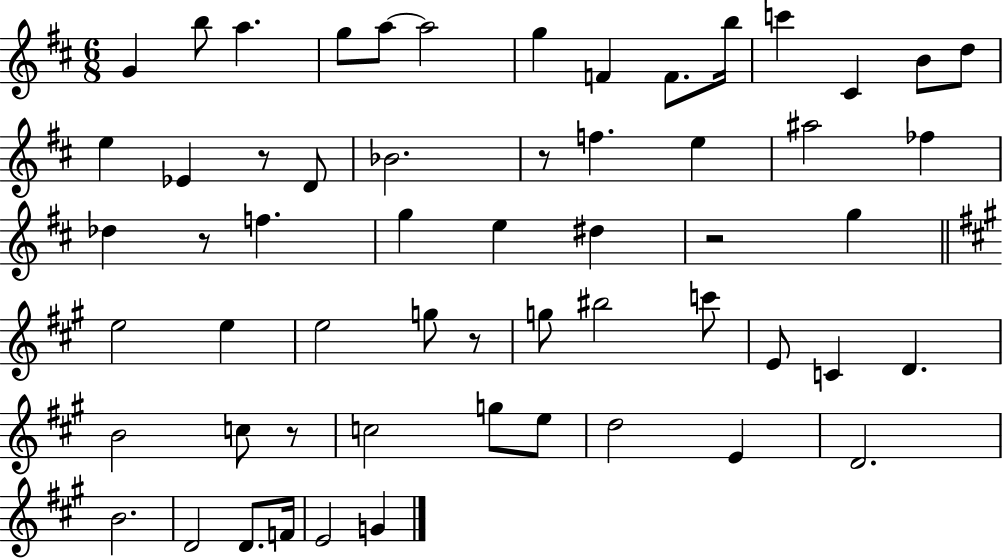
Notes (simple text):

G4/q B5/e A5/q. G5/e A5/e A5/h G5/q F4/q F4/e. B5/s C6/q C#4/q B4/e D5/e E5/q Eb4/q R/e D4/e Bb4/h. R/e F5/q. E5/q A#5/h Fb5/q Db5/q R/e F5/q. G5/q E5/q D#5/q R/h G5/q E5/h E5/q E5/h G5/e R/e G5/e B#5/h C6/e E4/e C4/q D4/q. B4/h C5/e R/e C5/h G5/e E5/e D5/h E4/q D4/h. B4/h. D4/h D4/e. F4/s E4/h G4/q